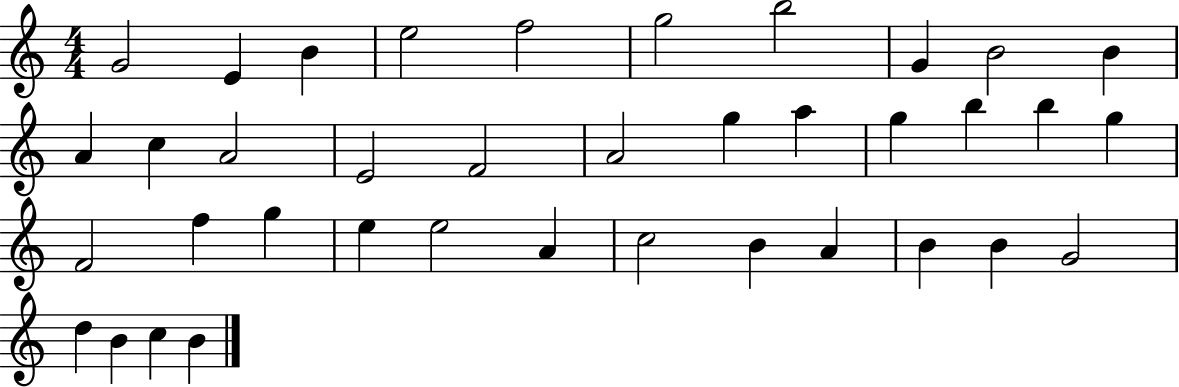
X:1
T:
M:4/4
L:1/8
K:C
G4 E2 B2 | e4 f4 | g4 b4 | G2 B4 B2 |
A2 c2 A4 | E4 F4 | A4 g2 a2 | g2 b2 b2 g2 |
F4 f2 g2 | e2 e4 A2 | c4 B2 A2 | B2 B2 G4 |
d2 B2 c2 B2 |]